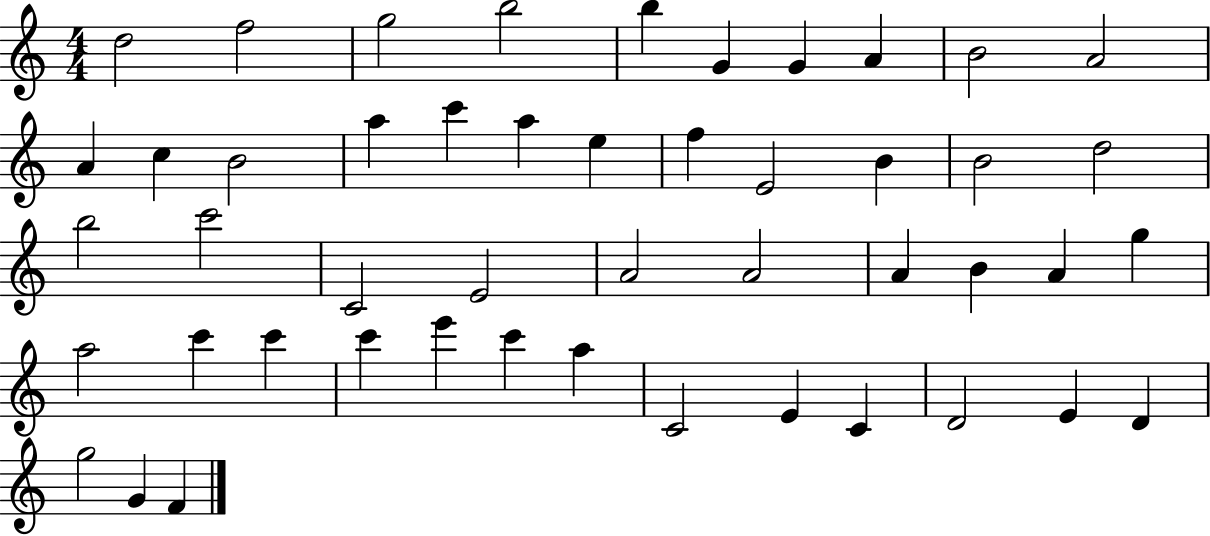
{
  \clef treble
  \numericTimeSignature
  \time 4/4
  \key c \major
  d''2 f''2 | g''2 b''2 | b''4 g'4 g'4 a'4 | b'2 a'2 | \break a'4 c''4 b'2 | a''4 c'''4 a''4 e''4 | f''4 e'2 b'4 | b'2 d''2 | \break b''2 c'''2 | c'2 e'2 | a'2 a'2 | a'4 b'4 a'4 g''4 | \break a''2 c'''4 c'''4 | c'''4 e'''4 c'''4 a''4 | c'2 e'4 c'4 | d'2 e'4 d'4 | \break g''2 g'4 f'4 | \bar "|."
}